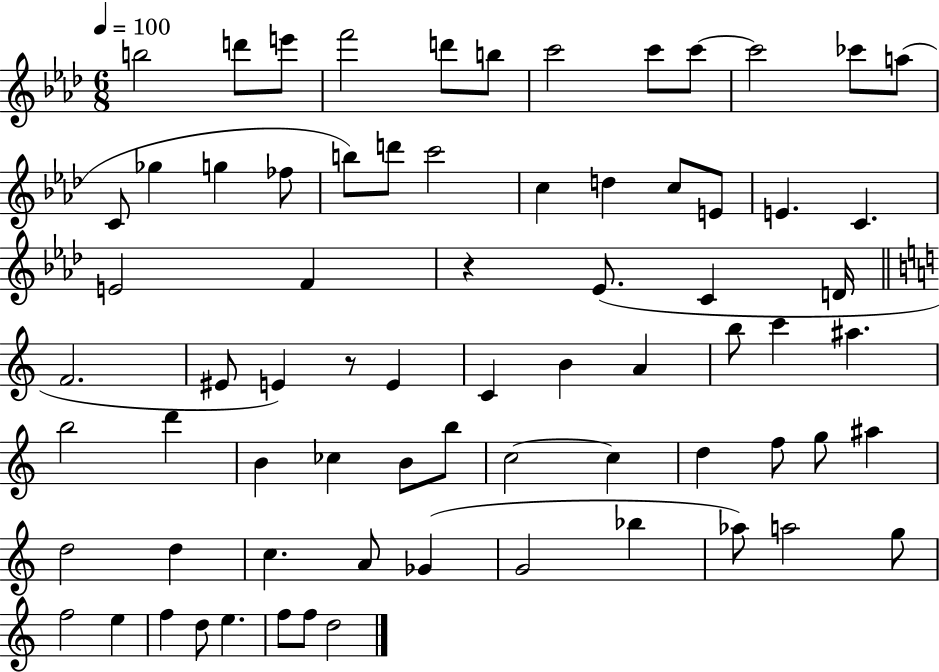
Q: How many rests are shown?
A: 2